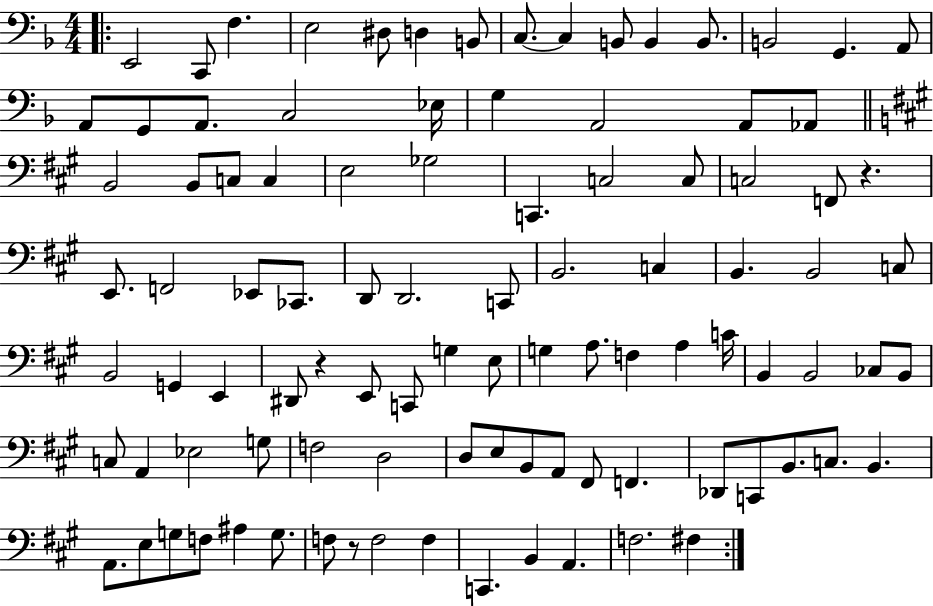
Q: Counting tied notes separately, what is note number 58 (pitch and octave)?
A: F3